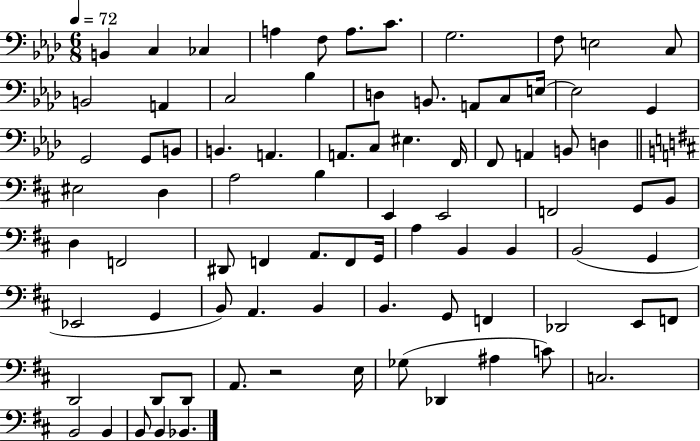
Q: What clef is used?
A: bass